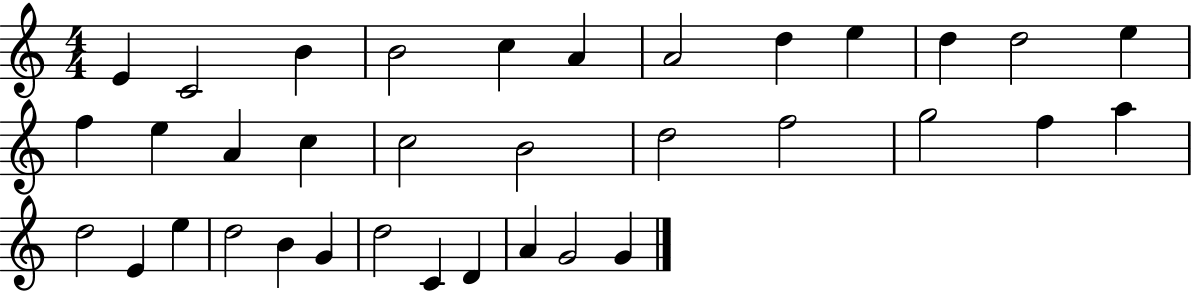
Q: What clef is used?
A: treble